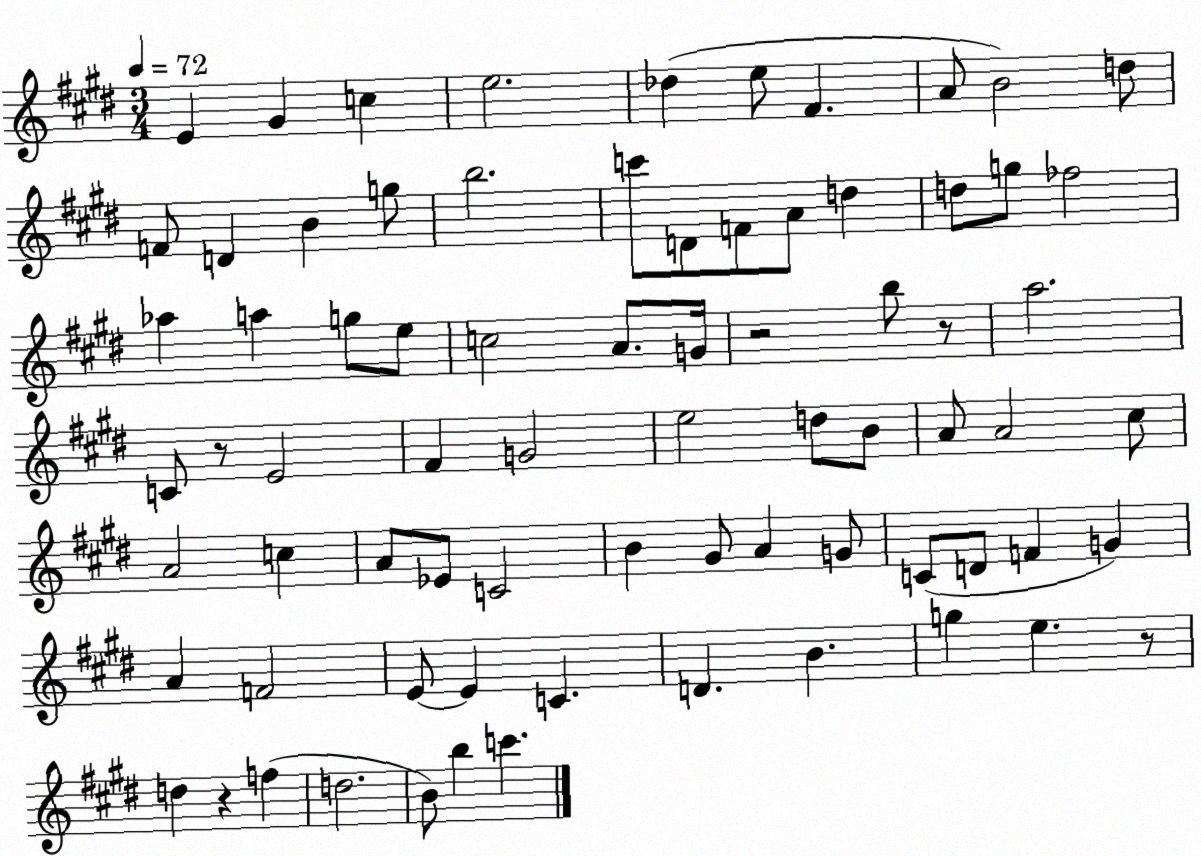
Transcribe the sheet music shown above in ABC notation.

X:1
T:
M:3/4
L:1/8
Q:1/4=72
K:E
E2 G2 =c2 | e6 | (_d2 e F3 | A B4) =d |
=F =D2 B2 =g | b6 | =c' =D =F A =d2 | =d =g _f4 |
_a2 =a2 =g e | =c4 A3/2 =G/2 | z4 b z | a6 |
=C z E4 | F2 =G4 | e4 =d B | A A4 c |
A4 =c2 | A _E =C4 | B2 G A2 =G | (=C =D =F2 =G2) |
A2 =F4 | E- E2 =C3 | =D3 B3 | =g2 e3 z |
=d2 z2 (=f2 | =d6 | B) b2 =c'3 |]